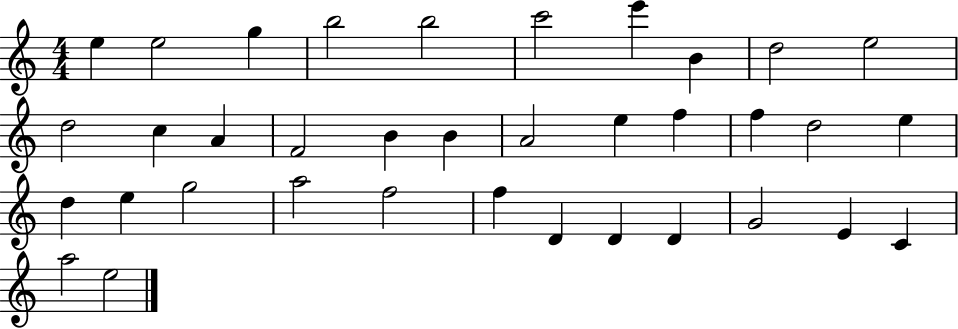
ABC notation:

X:1
T:
M:4/4
L:1/8
K:C
e2 e4 g2 | b4 b4 | c'4 e'2 B2 | d4 e4 |
d4 c2 A2 | F4 B2 B2 | A4 e2 f2 | f2 d4 e2 |
d2 e2 g4 | a4 f4 | f2 D2 D2 D2 | G4 E2 C2 |
a4 e4 |]